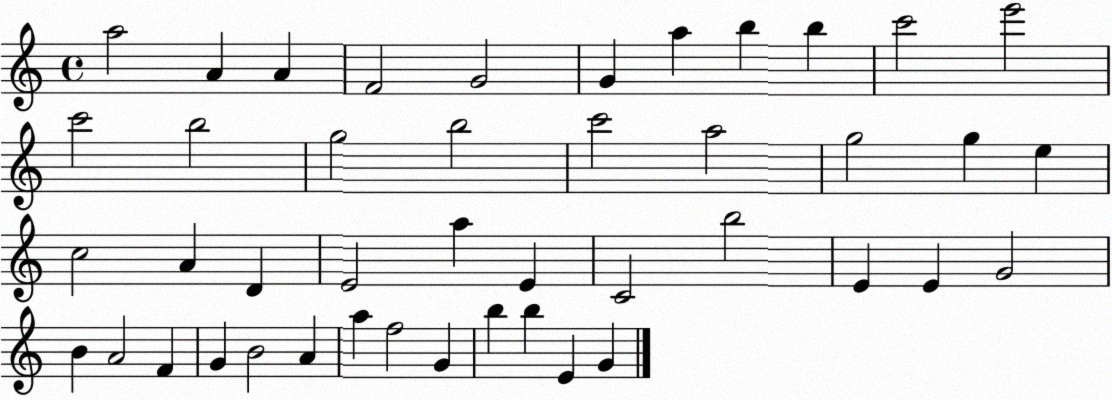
X:1
T:
M:C
L:1/8
K:C
a4 A2 A2 | F4 G4 | G2 a2 b2 b2 | c'4 e'4 |
c'4 b4 | g4 b4 | c'4 a4 | g4 g2 e2 |
c4 A2 D2 | E4 a2 E2 | C4 b4 | E2 E2 G4 |
B2 A4 F2 | G2 B4 A2 | a2 f4 G2 | b2 b2 E2 G2 |]